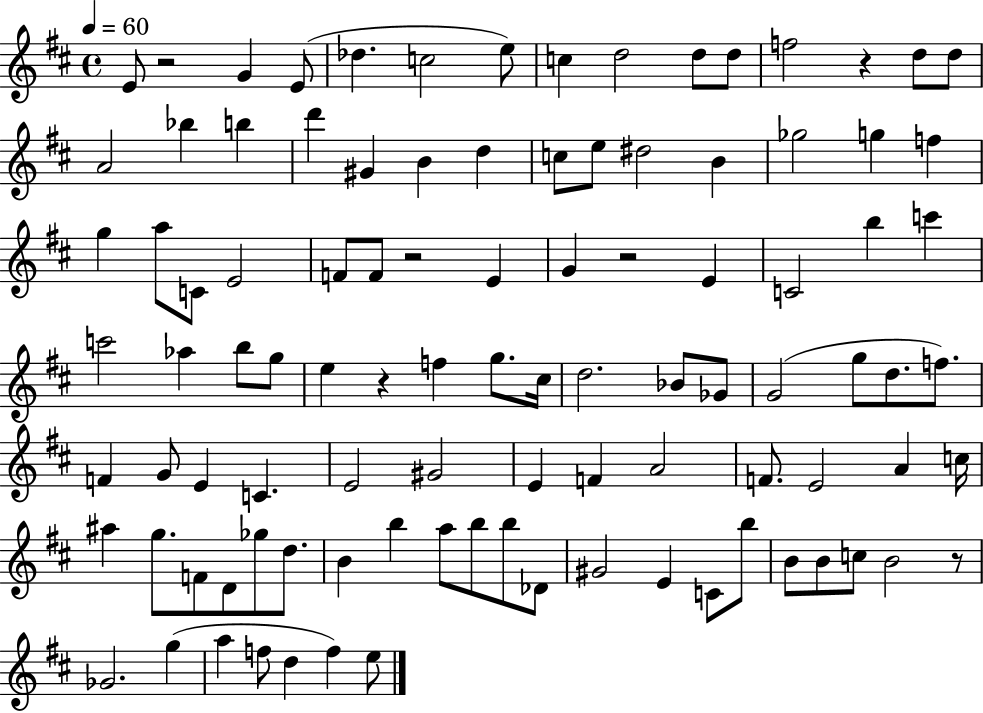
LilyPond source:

{
  \clef treble
  \time 4/4
  \defaultTimeSignature
  \key d \major
  \tempo 4 = 60
  e'8 r2 g'4 e'8( | des''4. c''2 e''8) | c''4 d''2 d''8 d''8 | f''2 r4 d''8 d''8 | \break a'2 bes''4 b''4 | d'''4 gis'4 b'4 d''4 | c''8 e''8 dis''2 b'4 | ges''2 g''4 f''4 | \break g''4 a''8 c'8 e'2 | f'8 f'8 r2 e'4 | g'4 r2 e'4 | c'2 b''4 c'''4 | \break c'''2 aes''4 b''8 g''8 | e''4 r4 f''4 g''8. cis''16 | d''2. bes'8 ges'8 | g'2( g''8 d''8. f''8.) | \break f'4 g'8 e'4 c'4. | e'2 gis'2 | e'4 f'4 a'2 | f'8. e'2 a'4 c''16 | \break ais''4 g''8. f'8 d'8 ges''8 d''8. | b'4 b''4 a''8 b''8 b''8 des'8 | gis'2 e'4 c'8 b''8 | b'8 b'8 c''8 b'2 r8 | \break ges'2. g''4( | a''4 f''8 d''4 f''4) e''8 | \bar "|."
}